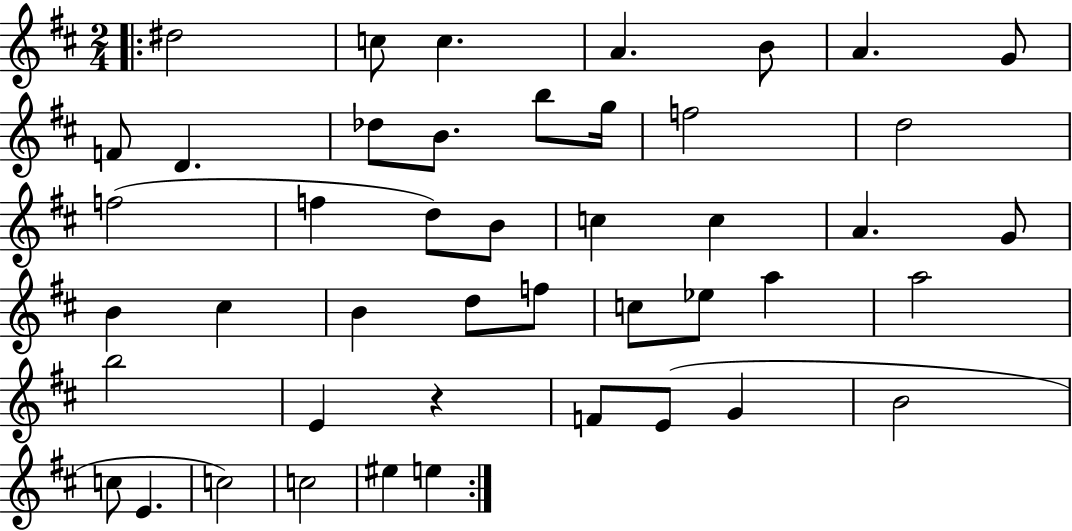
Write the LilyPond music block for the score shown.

{
  \clef treble
  \numericTimeSignature
  \time 2/4
  \key d \major
  \repeat volta 2 { \bar ".|:" dis''2 | c''8 c''4. | a'4. b'8 | a'4. g'8 | \break f'8 d'4. | des''8 b'8. b''8 g''16 | f''2 | d''2 | \break f''2( | f''4 d''8) b'8 | c''4 c''4 | a'4. g'8 | \break b'4 cis''4 | b'4 d''8 f''8 | c''8 ees''8 a''4 | a''2 | \break b''2 | e'4 r4 | f'8 e'8( g'4 | b'2 | \break c''8 e'4. | c''2) | c''2 | eis''4 e''4 | \break }
}